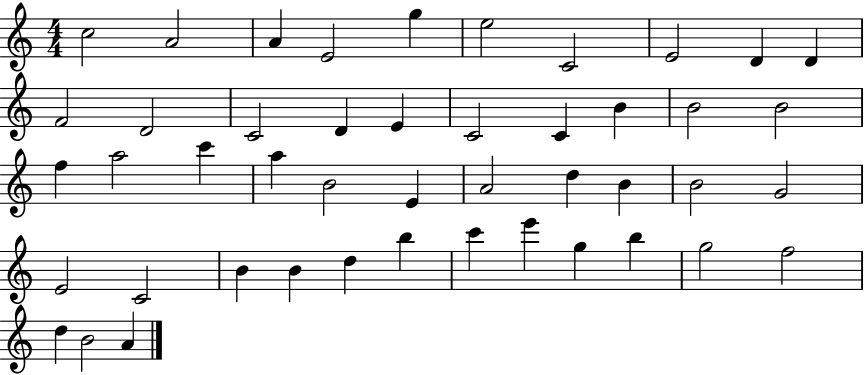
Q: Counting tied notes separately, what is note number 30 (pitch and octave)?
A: B4